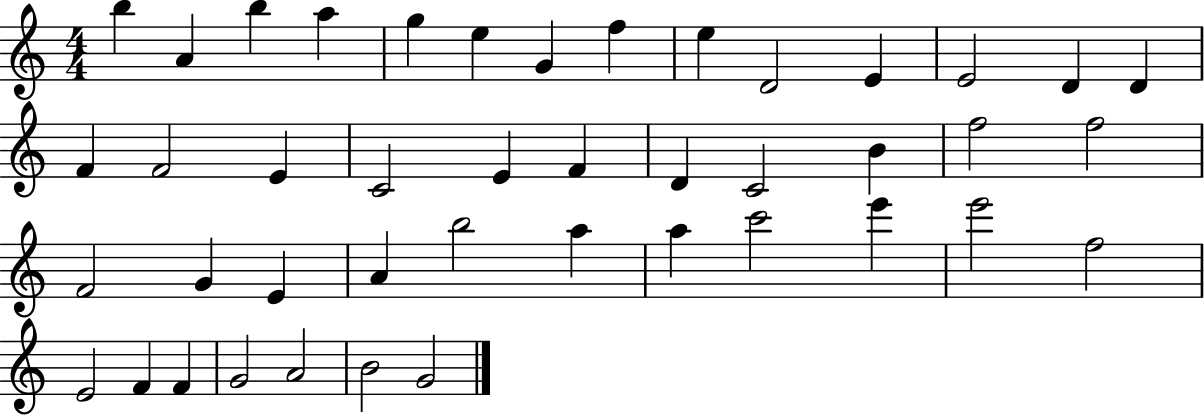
B5/q A4/q B5/q A5/q G5/q E5/q G4/q F5/q E5/q D4/h E4/q E4/h D4/q D4/q F4/q F4/h E4/q C4/h E4/q F4/q D4/q C4/h B4/q F5/h F5/h F4/h G4/q E4/q A4/q B5/h A5/q A5/q C6/h E6/q E6/h F5/h E4/h F4/q F4/q G4/h A4/h B4/h G4/h